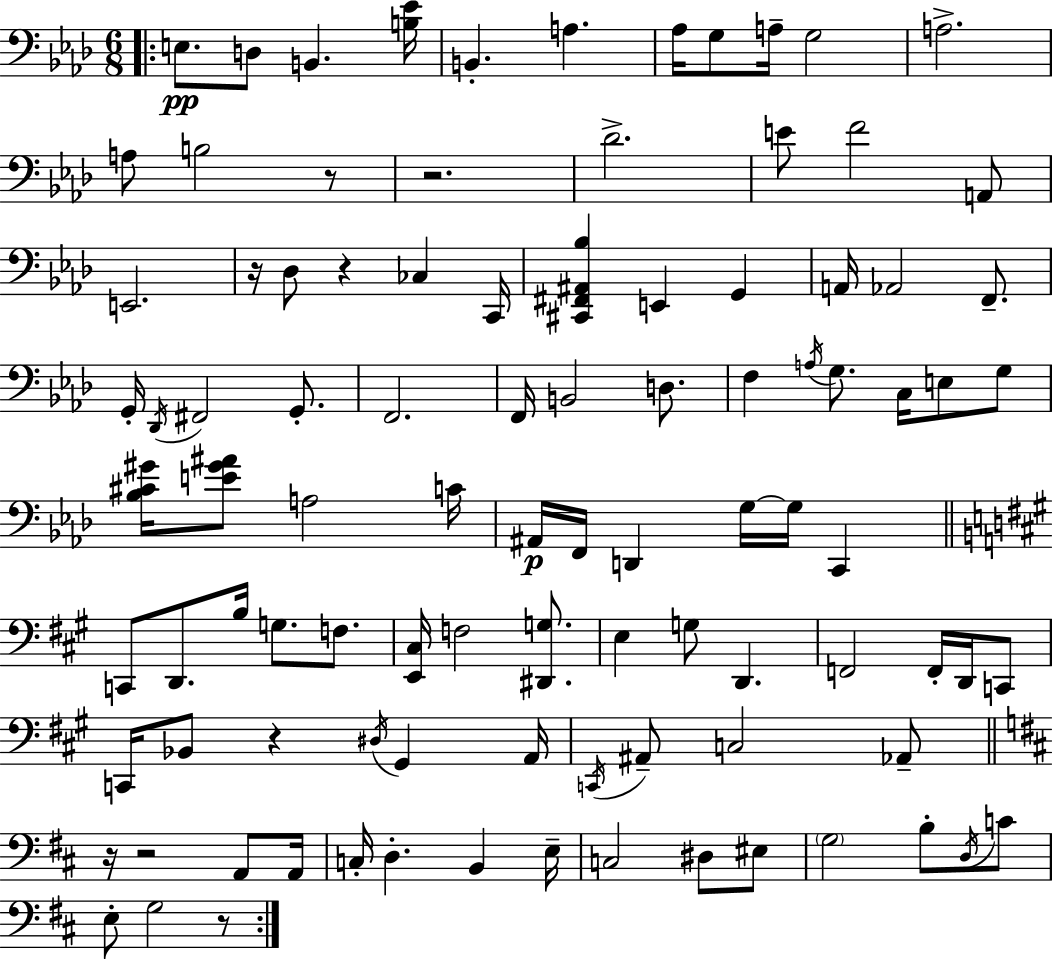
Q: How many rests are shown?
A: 8